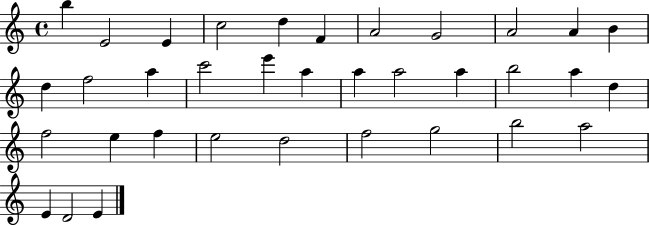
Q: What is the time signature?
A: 4/4